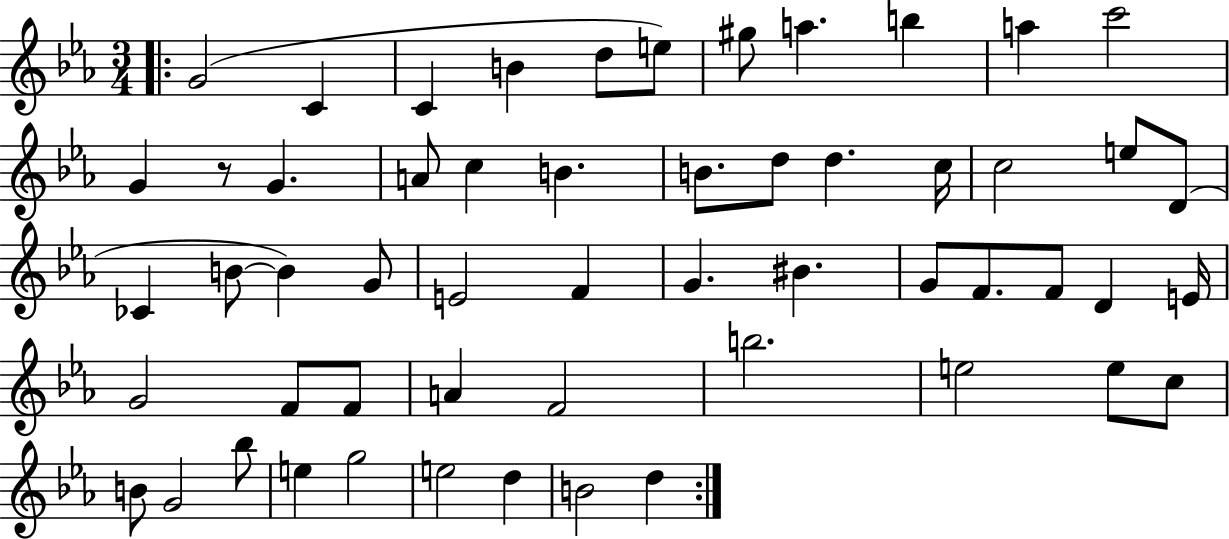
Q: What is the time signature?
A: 3/4